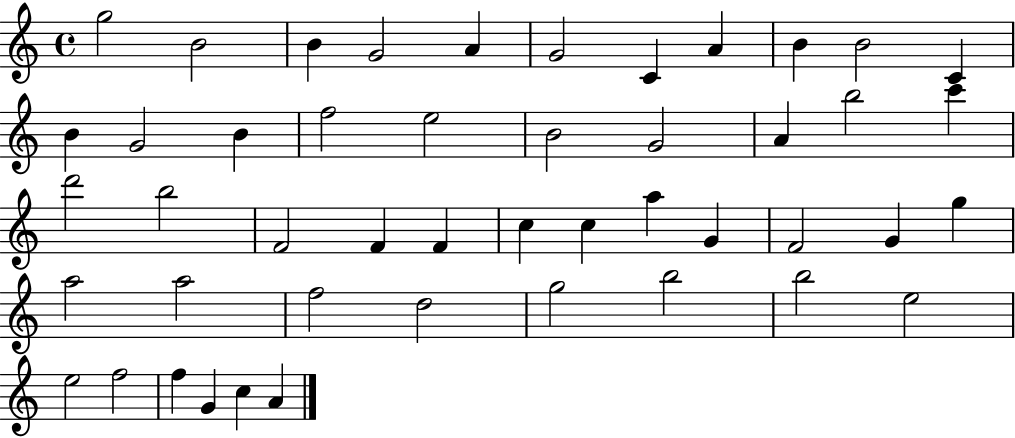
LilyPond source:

{
  \clef treble
  \time 4/4
  \defaultTimeSignature
  \key c \major
  g''2 b'2 | b'4 g'2 a'4 | g'2 c'4 a'4 | b'4 b'2 c'4 | \break b'4 g'2 b'4 | f''2 e''2 | b'2 g'2 | a'4 b''2 c'''4 | \break d'''2 b''2 | f'2 f'4 f'4 | c''4 c''4 a''4 g'4 | f'2 g'4 g''4 | \break a''2 a''2 | f''2 d''2 | g''2 b''2 | b''2 e''2 | \break e''2 f''2 | f''4 g'4 c''4 a'4 | \bar "|."
}